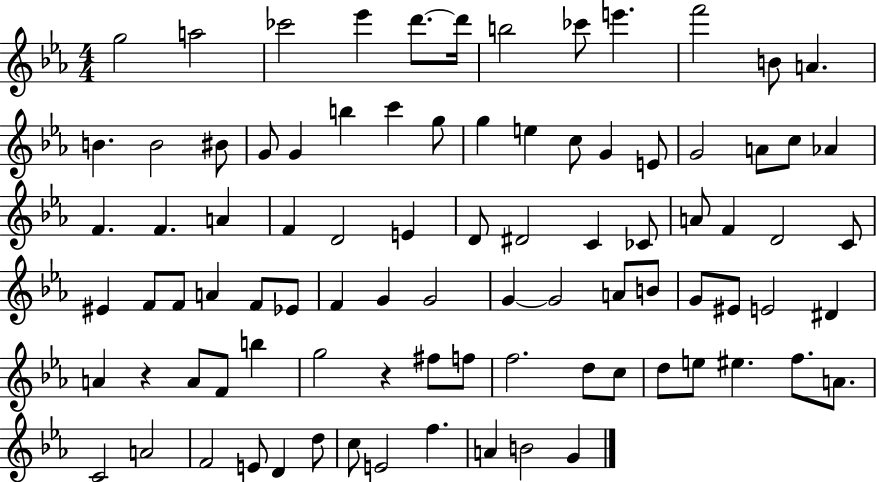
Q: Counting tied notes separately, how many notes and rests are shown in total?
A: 89